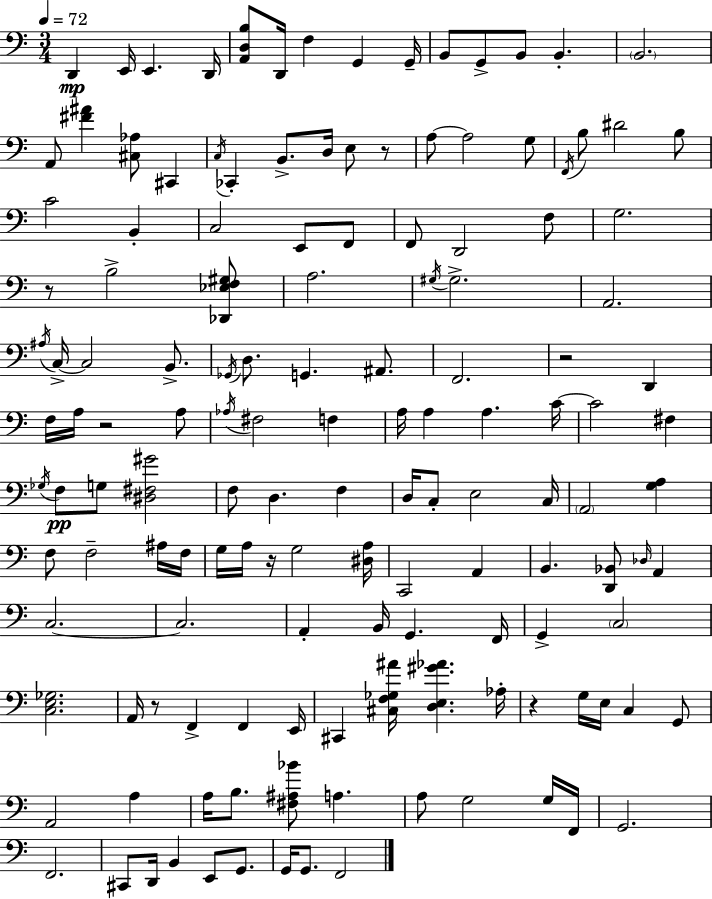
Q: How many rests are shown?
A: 7